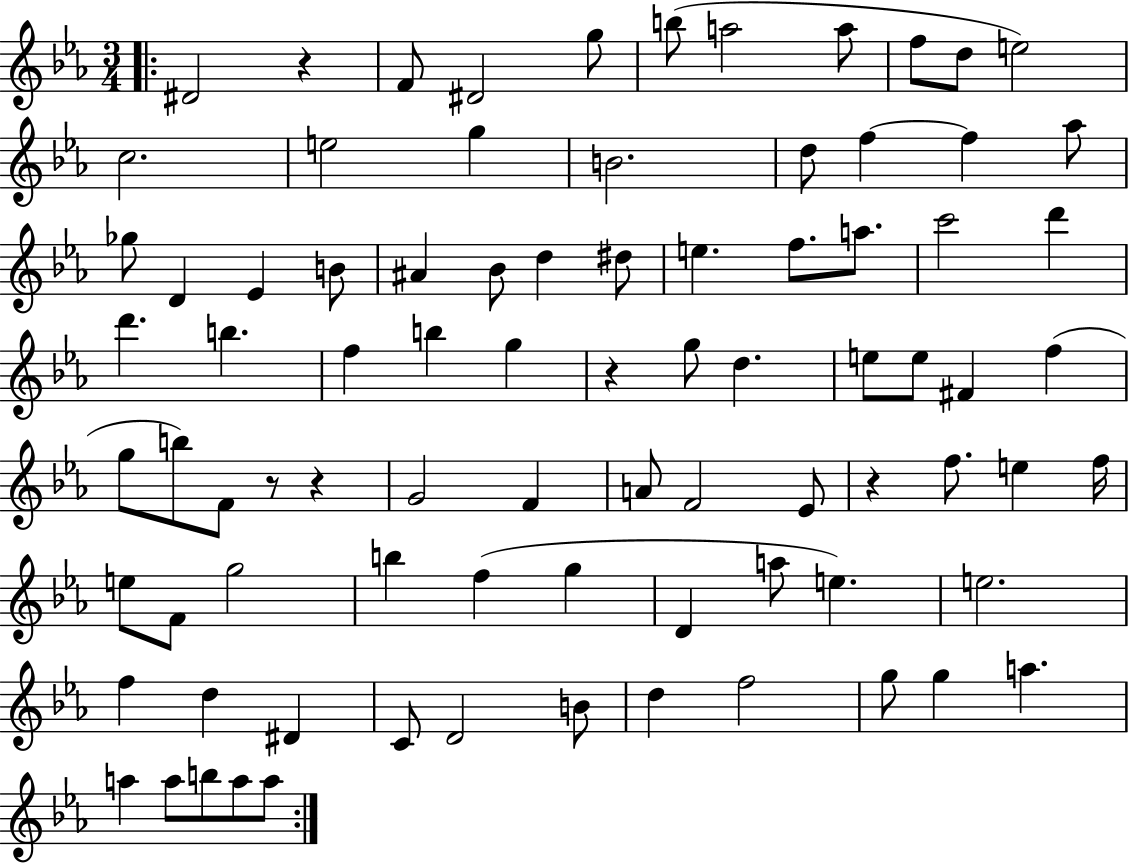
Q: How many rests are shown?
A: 5